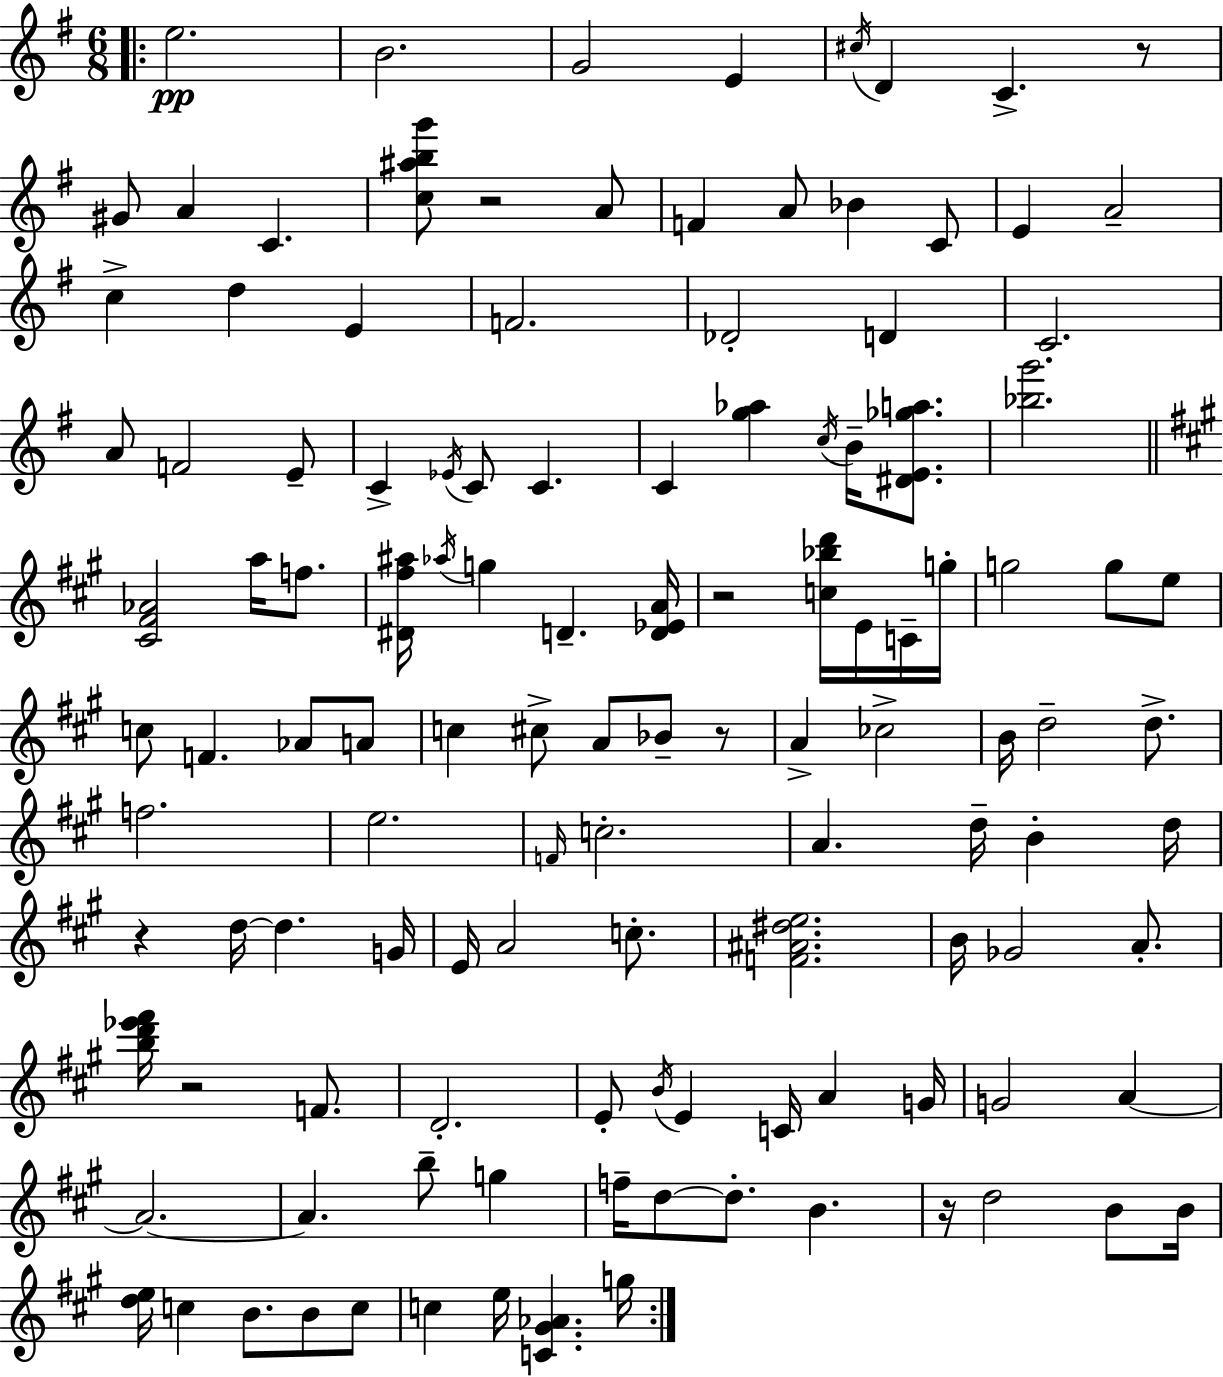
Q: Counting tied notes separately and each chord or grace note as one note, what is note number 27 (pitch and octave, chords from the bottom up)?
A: F4